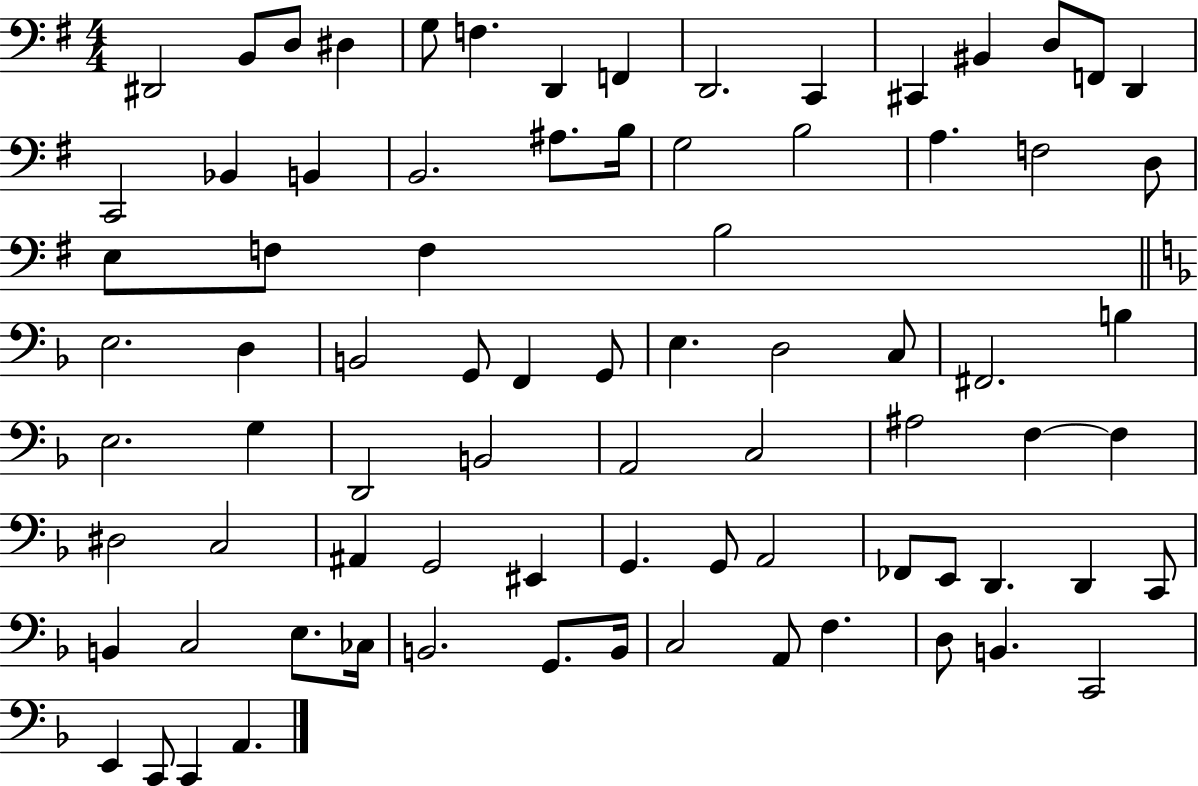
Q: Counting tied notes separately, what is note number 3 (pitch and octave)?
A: D3